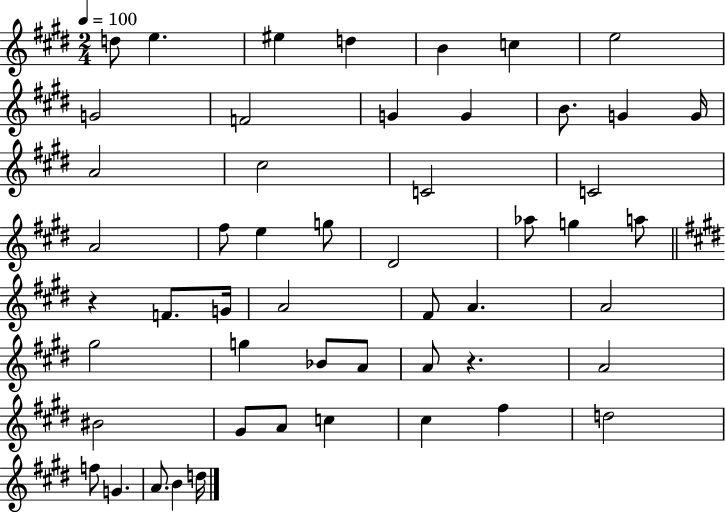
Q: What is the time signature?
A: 2/4